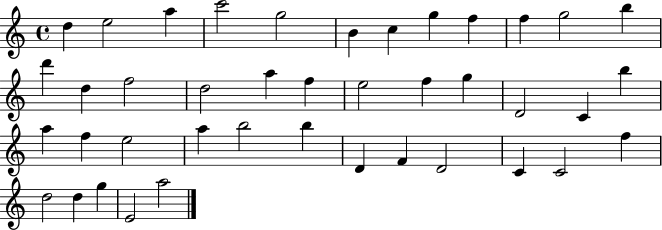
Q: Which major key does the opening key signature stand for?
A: C major